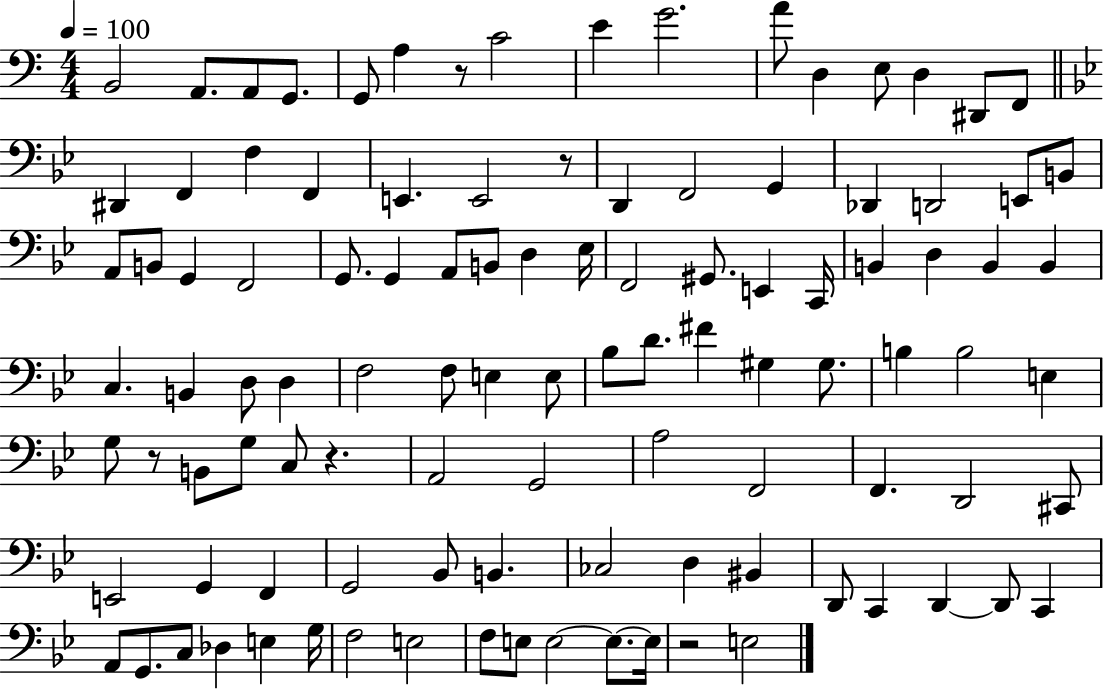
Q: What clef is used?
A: bass